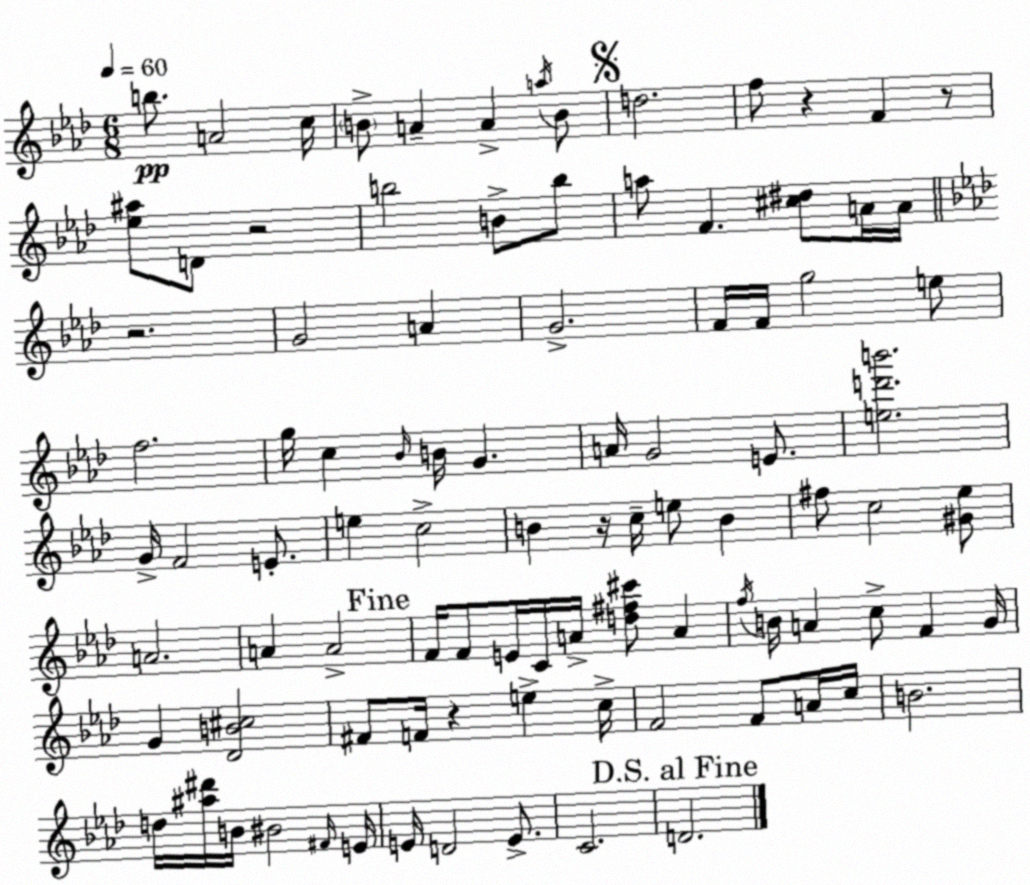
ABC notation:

X:1
T:
M:6/8
L:1/8
Q:1/4=60
K:Ab
!pp!=b3/2 =A4 c/2 | !accent!=B !tenuto!=A2 !accent!=A2 {/=a/2} =B !segno!| =d6 | f z2 F2 z |
[e^a] =D z4 | =b4 !accent!=B =b | =a F3 [^c^d] =A/2 =A/2 ||
K:Ab
z6 | G4 =A2 | !accent!G6 | F/2 F/2 g4 =e |
f6 | g/2 c2 {B/2} =B/2 G3 | =A/2 G4 =E3/2 | [=e=d'=b']6 |
!accent!G/2 F4 .=E3/2 | =e2 !accent!c4 | =B2 z/2 !tenuto!c/2 =e =B2 | ^f c4 [^Ge] |
=A6 | =A2 !accent!=A4 "^Fine"| F/2 F =E/2 C/2 !accent!=A/2 [=d^f^c'] =A2 | {/f/2} =B/2 =A2 !accent!c F2 G/2 |
G2 [D=B^c]4 | ^F =F/2 z2 !accent!=e2 !accent!c/2 | F4 F =A/2 c/2 | =B6 |
=d/2 [^a^d']/2 =B/2 ^B4 {^F/2} =E/2 | =E/2 =D4 !accent!=E3/2 | C6 | =D6 "^D.S. al Fine"|]